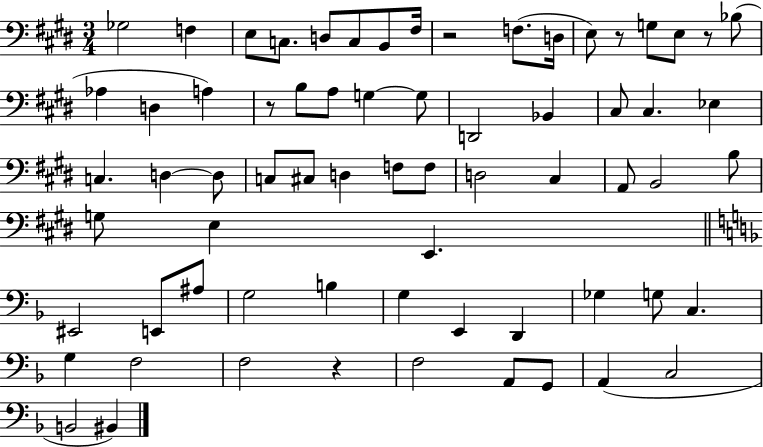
Gb3/h F3/q E3/e C3/e. D3/e C3/e B2/e F#3/s R/h F3/e. D3/s E3/e R/e G3/e E3/e R/e Bb3/e Ab3/q D3/q A3/q R/e B3/e A3/e G3/q G3/e D2/h Bb2/q C#3/e C#3/q. Eb3/q C3/q. D3/q D3/e C3/e C#3/e D3/q F3/e F3/e D3/h C#3/q A2/e B2/h B3/e G3/e E3/q E2/q. E#2/h E2/e A#3/e G3/h B3/q G3/q E2/q D2/q Gb3/q G3/e C3/q. G3/q F3/h F3/h R/q F3/h A2/e G2/e A2/q C3/h B2/h B#2/q